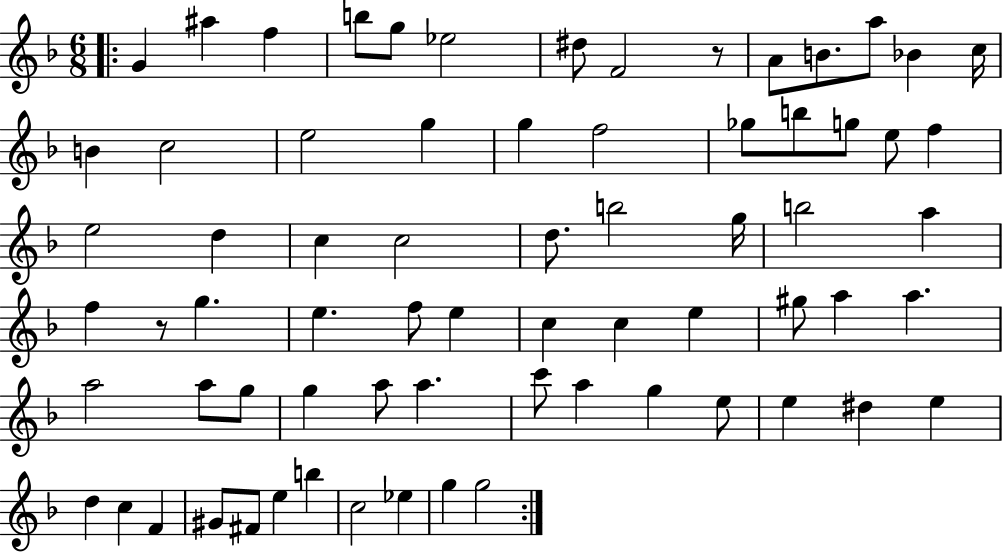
{
  \clef treble
  \numericTimeSignature
  \time 6/8
  \key f \major
  \repeat volta 2 { \bar ".|:" g'4 ais''4 f''4 | b''8 g''8 ees''2 | dis''8 f'2 r8 | a'8 b'8. a''8 bes'4 c''16 | \break b'4 c''2 | e''2 g''4 | g''4 f''2 | ges''8 b''8 g''8 e''8 f''4 | \break e''2 d''4 | c''4 c''2 | d''8. b''2 g''16 | b''2 a''4 | \break f''4 r8 g''4. | e''4. f''8 e''4 | c''4 c''4 e''4 | gis''8 a''4 a''4. | \break a''2 a''8 g''8 | g''4 a''8 a''4. | c'''8 a''4 g''4 e''8 | e''4 dis''4 e''4 | \break d''4 c''4 f'4 | gis'8 fis'8 e''4 b''4 | c''2 ees''4 | g''4 g''2 | \break }
}